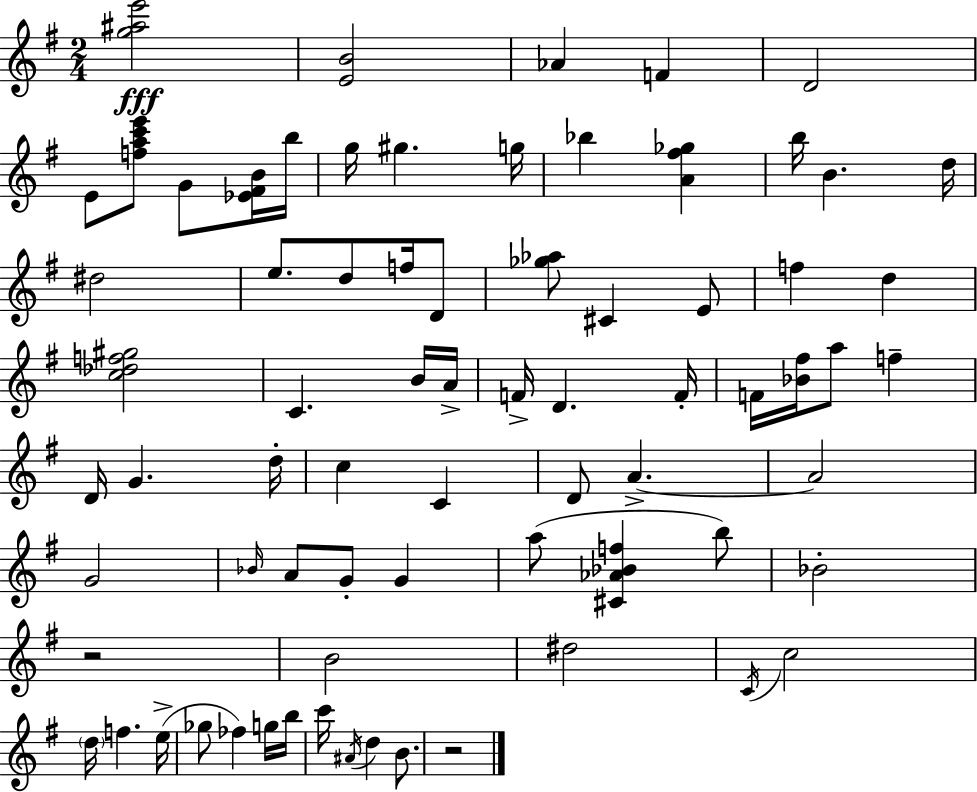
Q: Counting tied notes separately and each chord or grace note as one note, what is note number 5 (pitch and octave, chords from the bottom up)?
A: D4